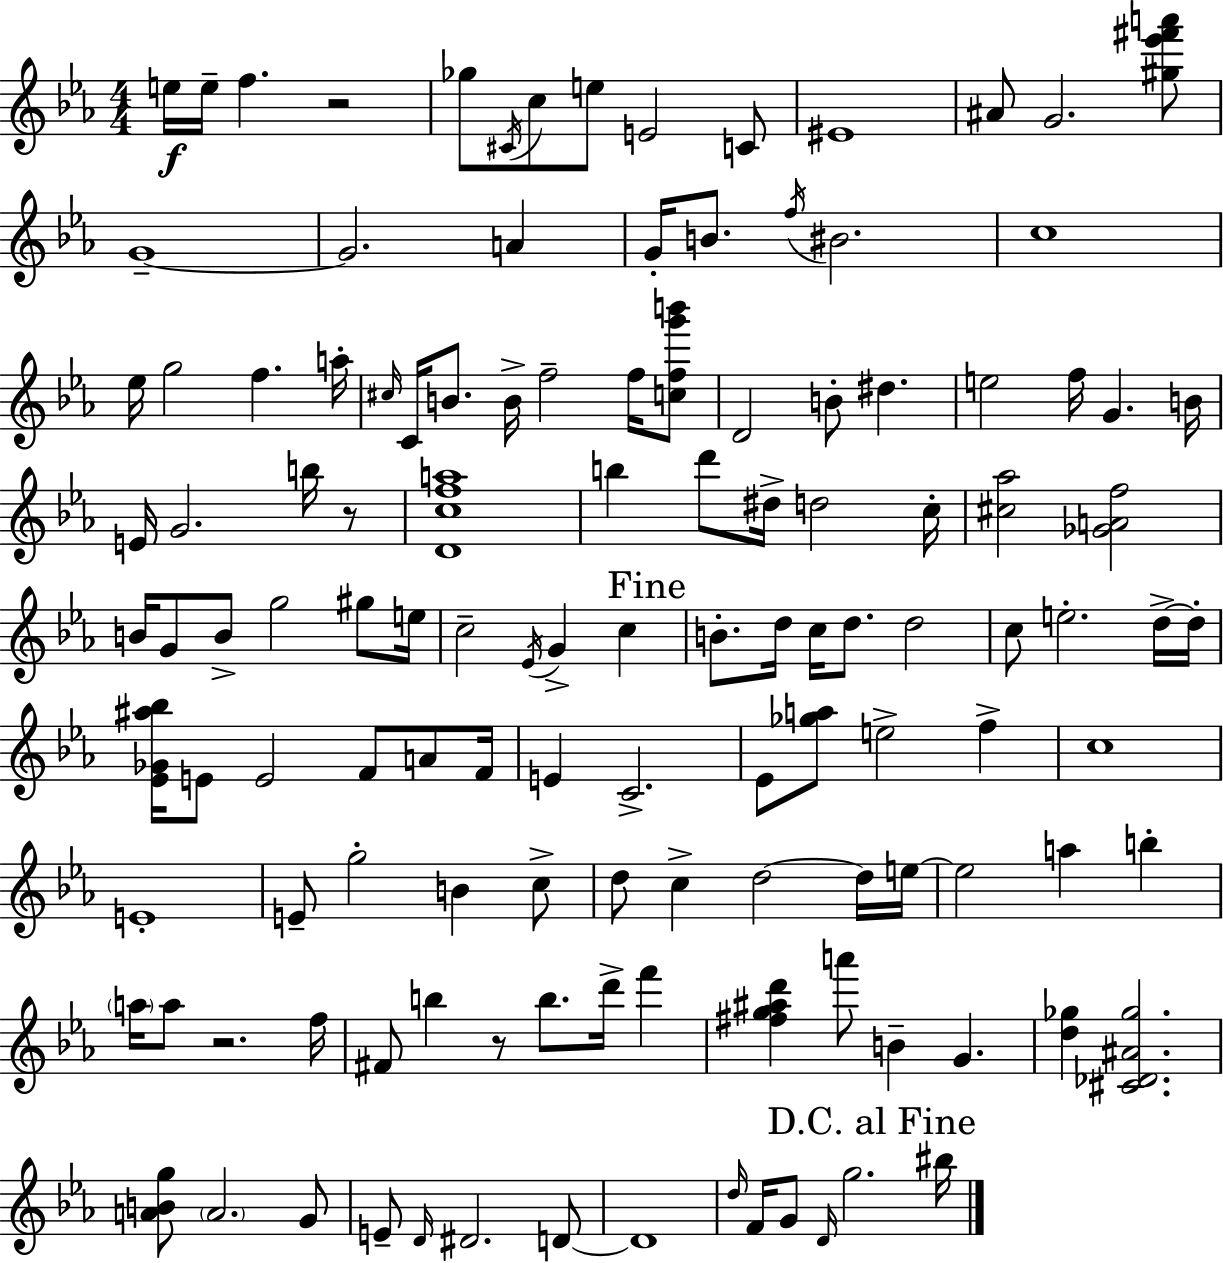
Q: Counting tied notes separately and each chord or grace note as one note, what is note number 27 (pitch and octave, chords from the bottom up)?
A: C4